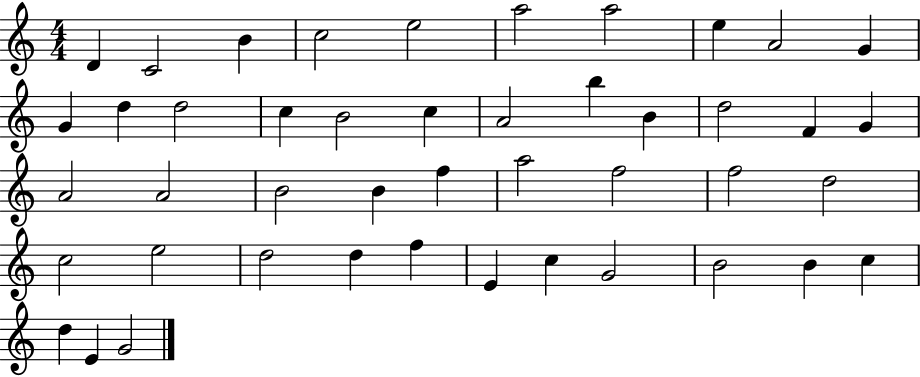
D4/q C4/h B4/q C5/h E5/h A5/h A5/h E5/q A4/h G4/q G4/q D5/q D5/h C5/q B4/h C5/q A4/h B5/q B4/q D5/h F4/q G4/q A4/h A4/h B4/h B4/q F5/q A5/h F5/h F5/h D5/h C5/h E5/h D5/h D5/q F5/q E4/q C5/q G4/h B4/h B4/q C5/q D5/q E4/q G4/h